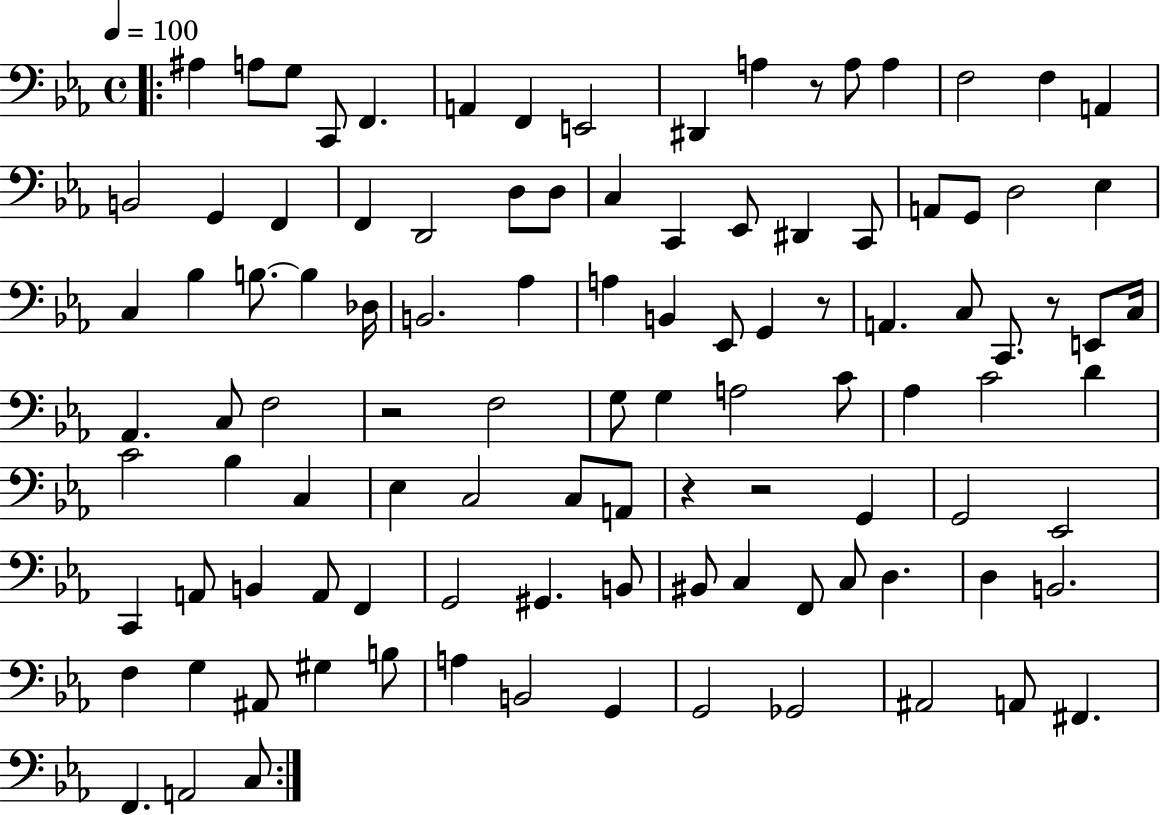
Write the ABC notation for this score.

X:1
T:
M:C
L:1/8
Q:1/4=100
K:Eb clef=bass
|: ^A,2 =A, G, C,, F,,3 | =A,,2 F,,2 =E,,4 | ^D,,2 =A,2 z =A, =A,2 | F,4 F,2 =A,,2 |
=B,,4 G,,2 F,,2 | F,,2 D,,4 D, D, | C,2 C,,2 E,, ^D,,2 C,, | =A,, G,, D,4 E,2 |
C,2 B,2 =B,3/2- =B,2 _D,/2 | =B,,6 A,2 | =A,2 =B,,2 E,, G,,2 z | =A,,3 C, C,,3/2 z =E,, C,/2 |
A,,3 C, F,4 | z4 F,4 | G, G,2 =A,4 C | A,2 C4 D2 |
C4 B,2 C,2 | E,2 C,4 C, =A,, | z2 z4 G,,2 | G,,4 E,,4 |
C,,2 =A,, =B,,2 =A,, F,,2 | G,,4 ^G,,3 =B,, | ^B,, C,2 F,, C, D,3 | D,2 =B,,6 |
F,2 G,2 ^A,, ^G,2 =B, | =A,2 =B,,4 G,,2 | G,,4 _G,,4 | ^A,,4 =A,, ^F,,3 |
F,,3 =A,,4 C, :|